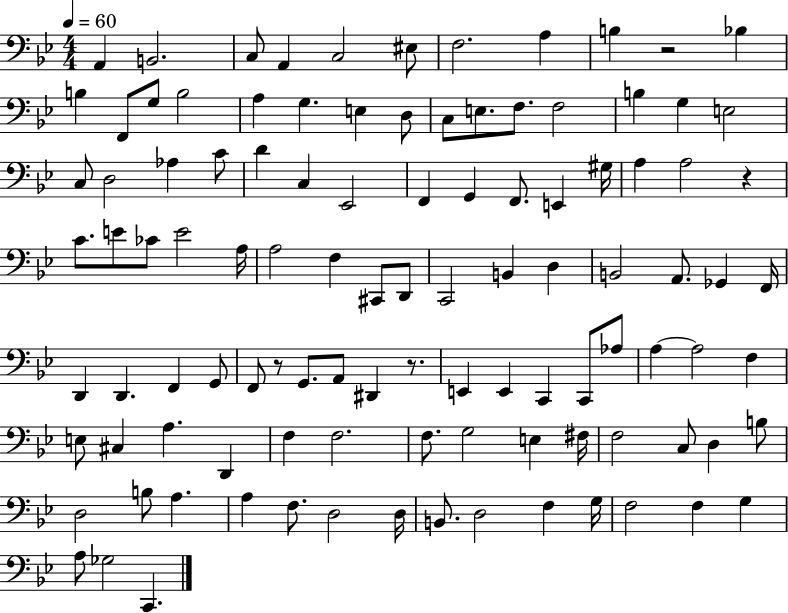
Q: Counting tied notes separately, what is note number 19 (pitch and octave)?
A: C3